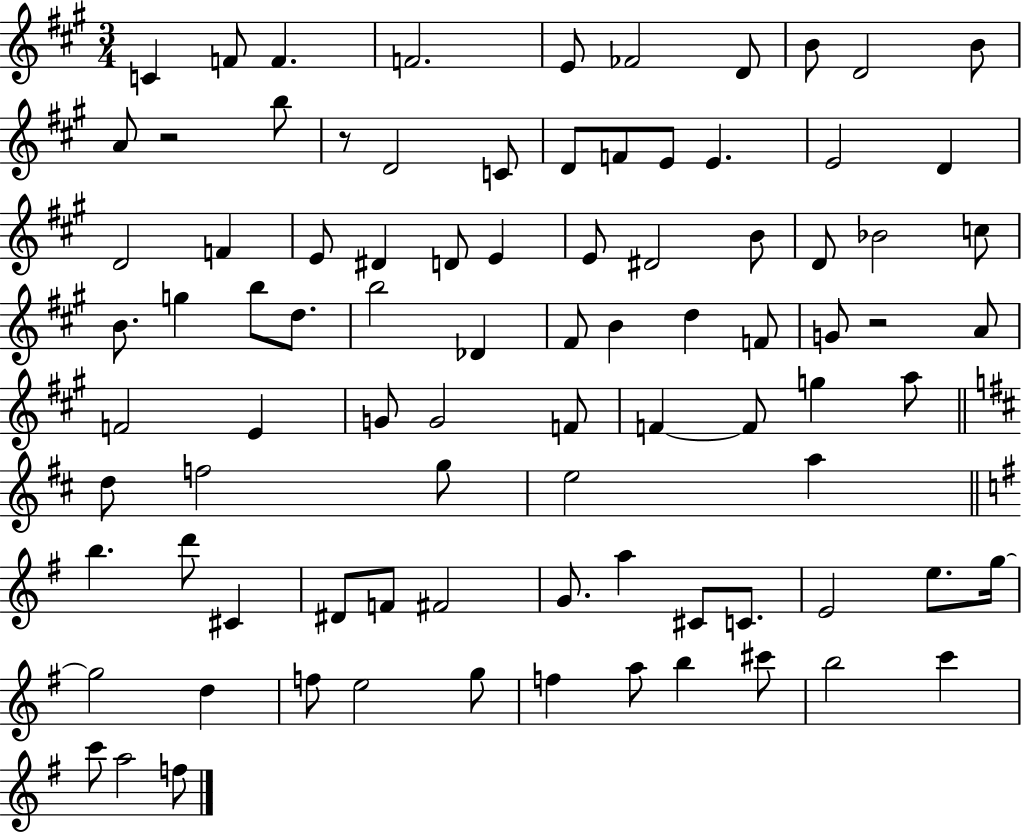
{
  \clef treble
  \numericTimeSignature
  \time 3/4
  \key a \major
  c'4 f'8 f'4. | f'2. | e'8 fes'2 d'8 | b'8 d'2 b'8 | \break a'8 r2 b''8 | r8 d'2 c'8 | d'8 f'8 e'8 e'4. | e'2 d'4 | \break d'2 f'4 | e'8 dis'4 d'8 e'4 | e'8 dis'2 b'8 | d'8 bes'2 c''8 | \break b'8. g''4 b''8 d''8. | b''2 des'4 | fis'8 b'4 d''4 f'8 | g'8 r2 a'8 | \break f'2 e'4 | g'8 g'2 f'8 | f'4~ f'8 g''4 a''8 | \bar "||" \break \key d \major d''8 f''2 g''8 | e''2 a''4 | \bar "||" \break \key e \minor b''4. d'''8 cis'4 | dis'8 f'8 fis'2 | g'8. a''4 cis'8 c'8. | e'2 e''8. g''16~ | \break g''2 d''4 | f''8 e''2 g''8 | f''4 a''8 b''4 cis'''8 | b''2 c'''4 | \break c'''8 a''2 f''8 | \bar "|."
}